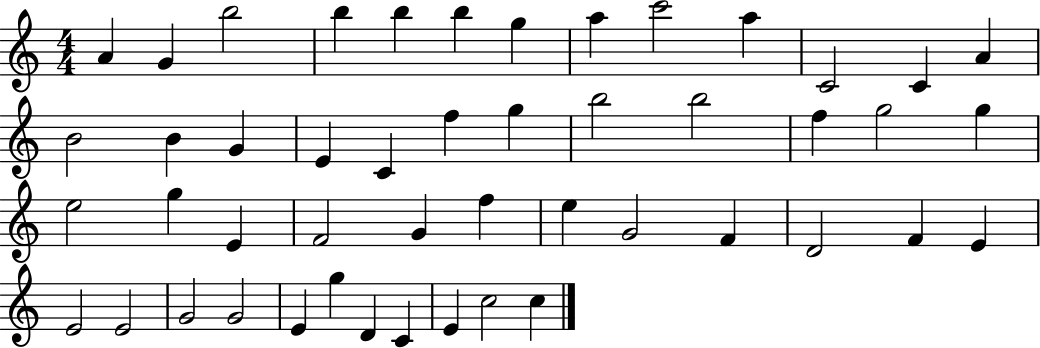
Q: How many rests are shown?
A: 0